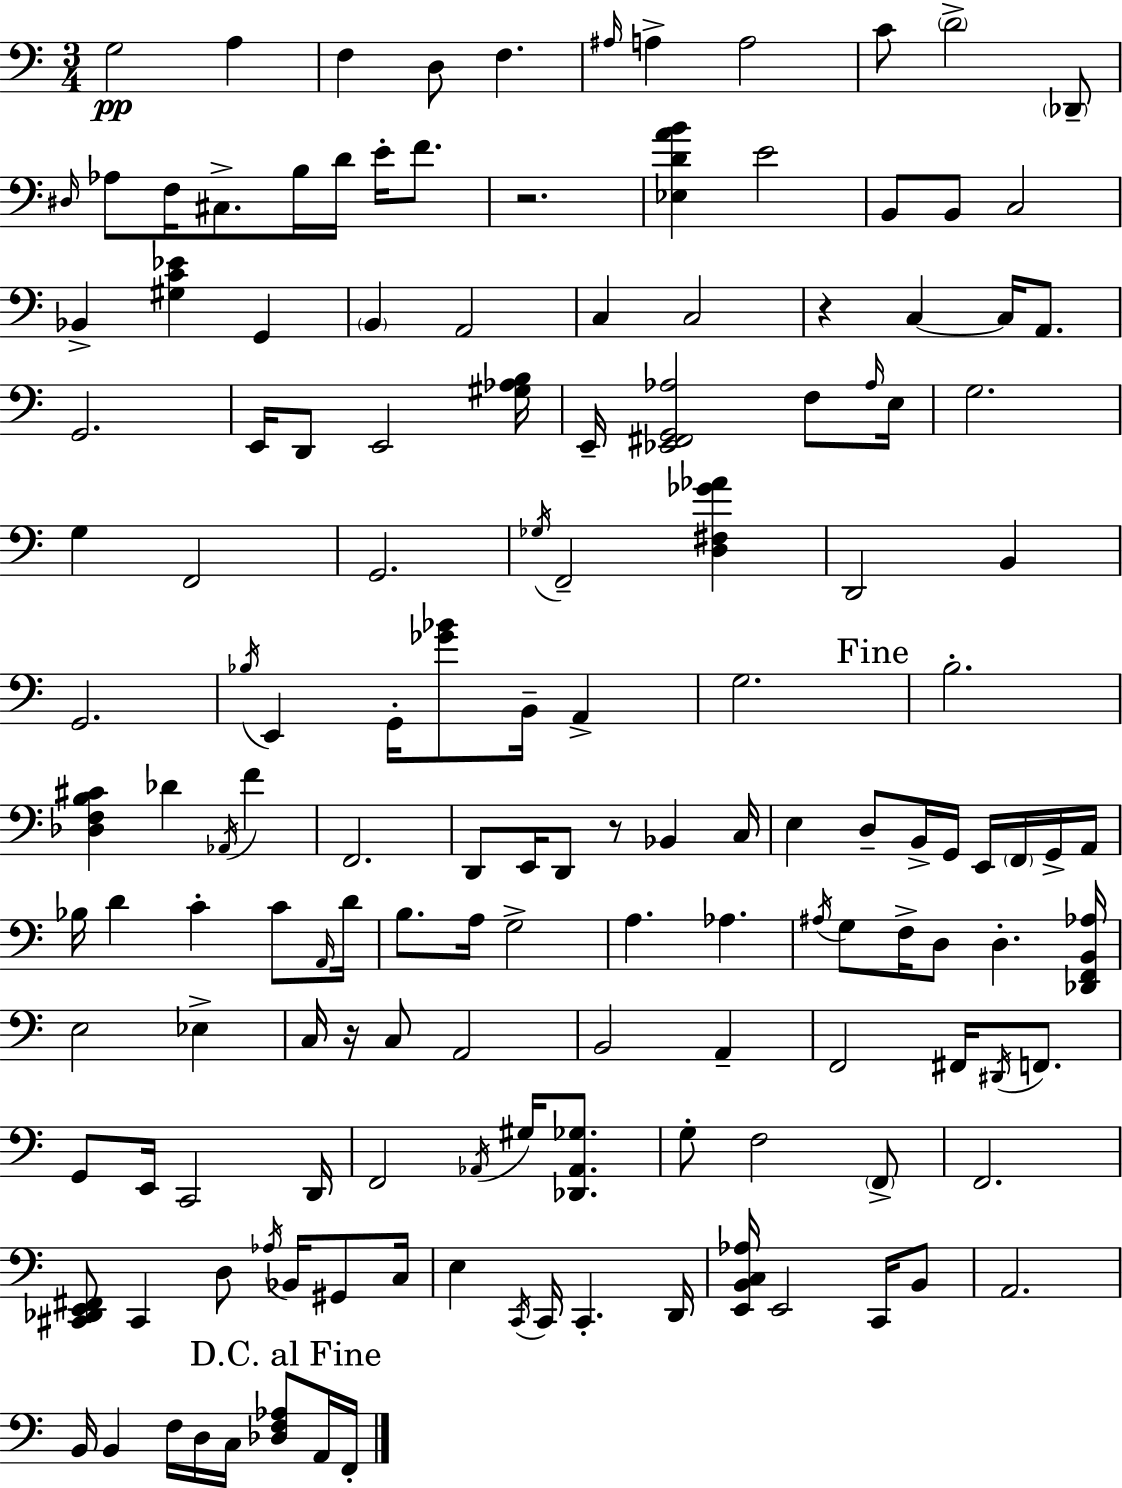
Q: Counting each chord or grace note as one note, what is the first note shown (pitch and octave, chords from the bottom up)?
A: G3